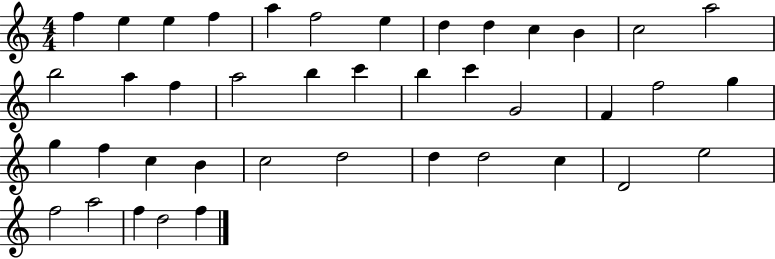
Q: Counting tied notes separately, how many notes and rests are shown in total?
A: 41